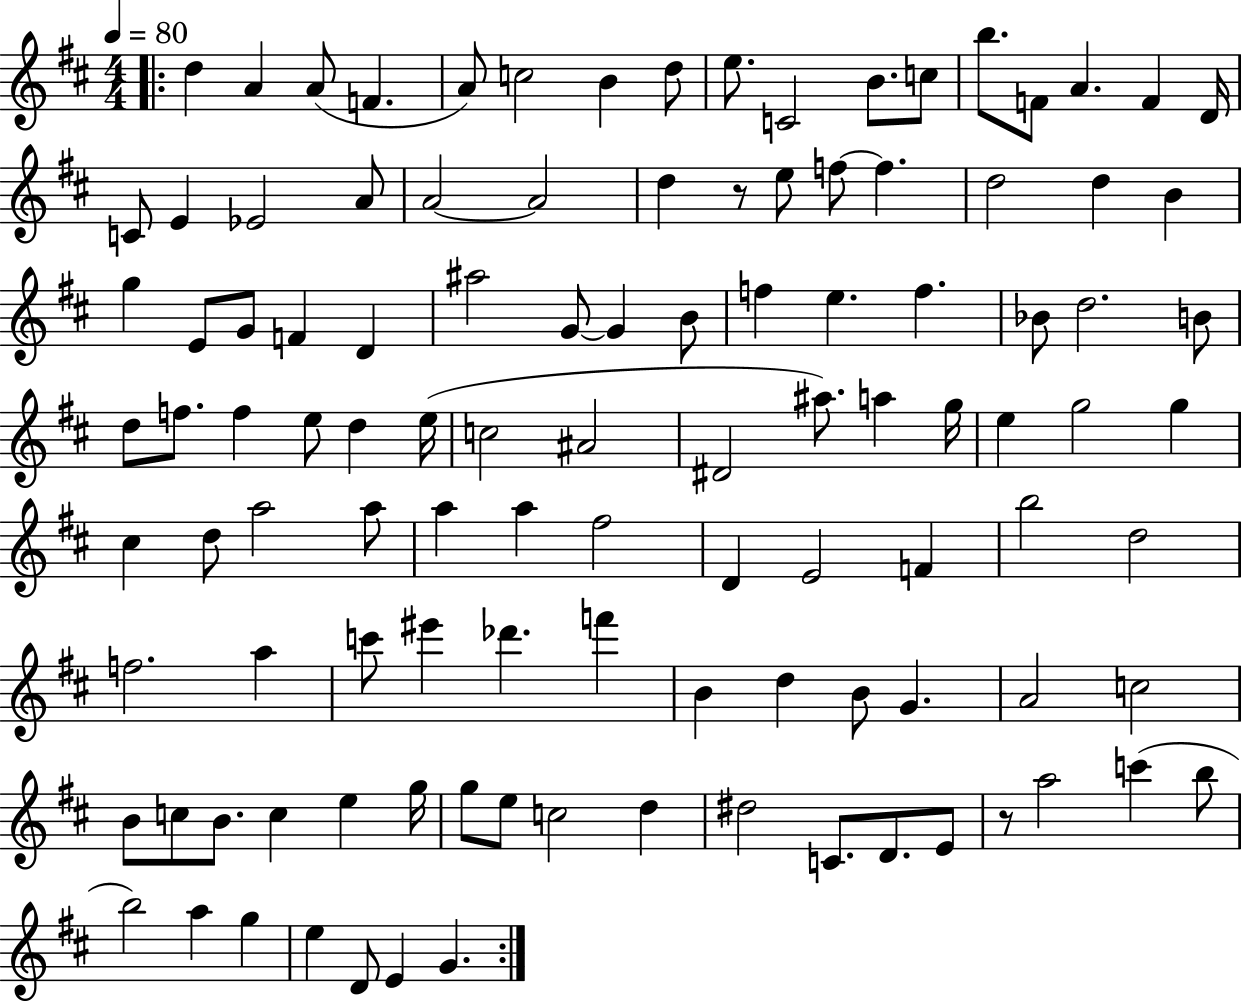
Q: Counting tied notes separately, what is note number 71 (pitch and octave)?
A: B5